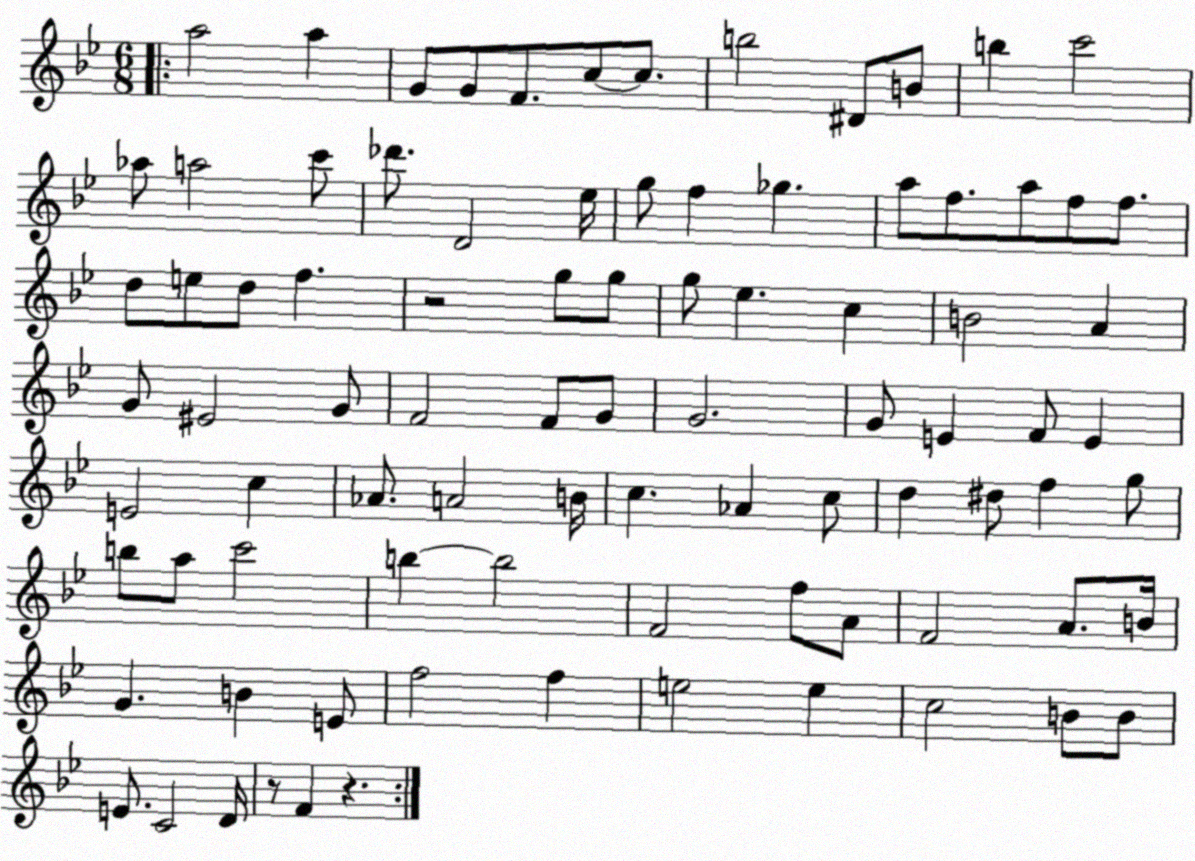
X:1
T:
M:6/8
L:1/8
K:Bb
|: a4 a2 | G G F3/2 c- c3/2 | =b4 ^D =B | =b2 c'4 |
_a =a4 c' | _d'3/2 =D4 e/2 | g f2 _g3 | a f3/2 a f f3/2 |
d =e d f3 | z4 g g | g e3 c2 | =B4 A2 |
G ^E4 G | F4 F G | G6 | G =E2 F =E2 |
=E4 c2 | _A3/2 =A4 =B/2 | c3 _A2 c | d2 ^d f2 g |
=b a c'4 | =b2- =b4 | F4 f A | F4 A3/2 =B/2 |
G3 =B2 =E | f4 f2 | =e4 =e2 | c4 =B =B |
=E3/2 C4 D/2 | z F2 z3 :|